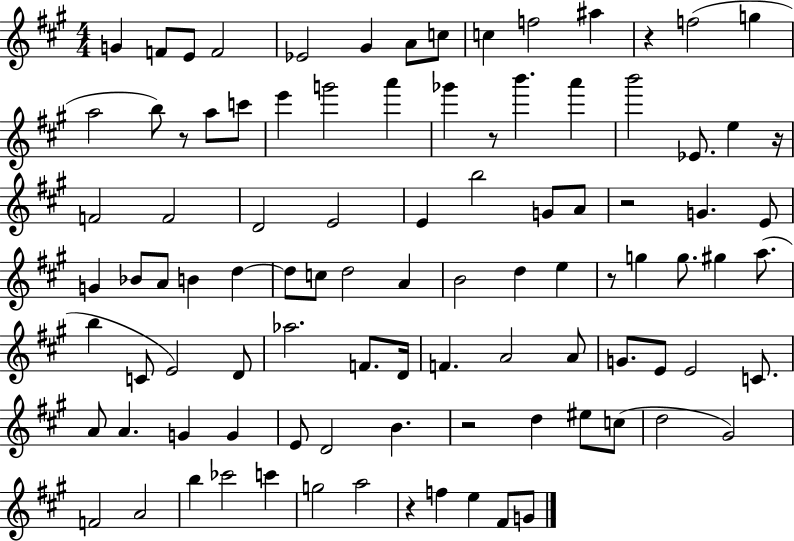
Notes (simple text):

G4/q F4/e E4/e F4/h Eb4/h G#4/q A4/e C5/e C5/q F5/h A#5/q R/q F5/h G5/q A5/h B5/e R/e A5/e C6/e E6/q G6/h A6/q Gb6/q R/e B6/q. A6/q B6/h Eb4/e. E5/q R/s F4/h F4/h D4/h E4/h E4/q B5/h G4/e A4/e R/h G4/q. E4/e G4/q Bb4/e A4/e B4/q D5/q D5/e C5/e D5/h A4/q B4/h D5/q E5/q R/e G5/q G5/e. G#5/q A5/e. B5/q C4/e E4/h D4/e Ab5/h. F4/e. D4/s F4/q. A4/h A4/e G4/e. E4/e E4/h C4/e. A4/e A4/q. G4/q G4/q E4/e D4/h B4/q. R/h D5/q E#5/e C5/e D5/h G#4/h F4/h A4/h B5/q Cb6/h C6/q G5/h A5/h R/q F5/q E5/q F#4/e G4/e